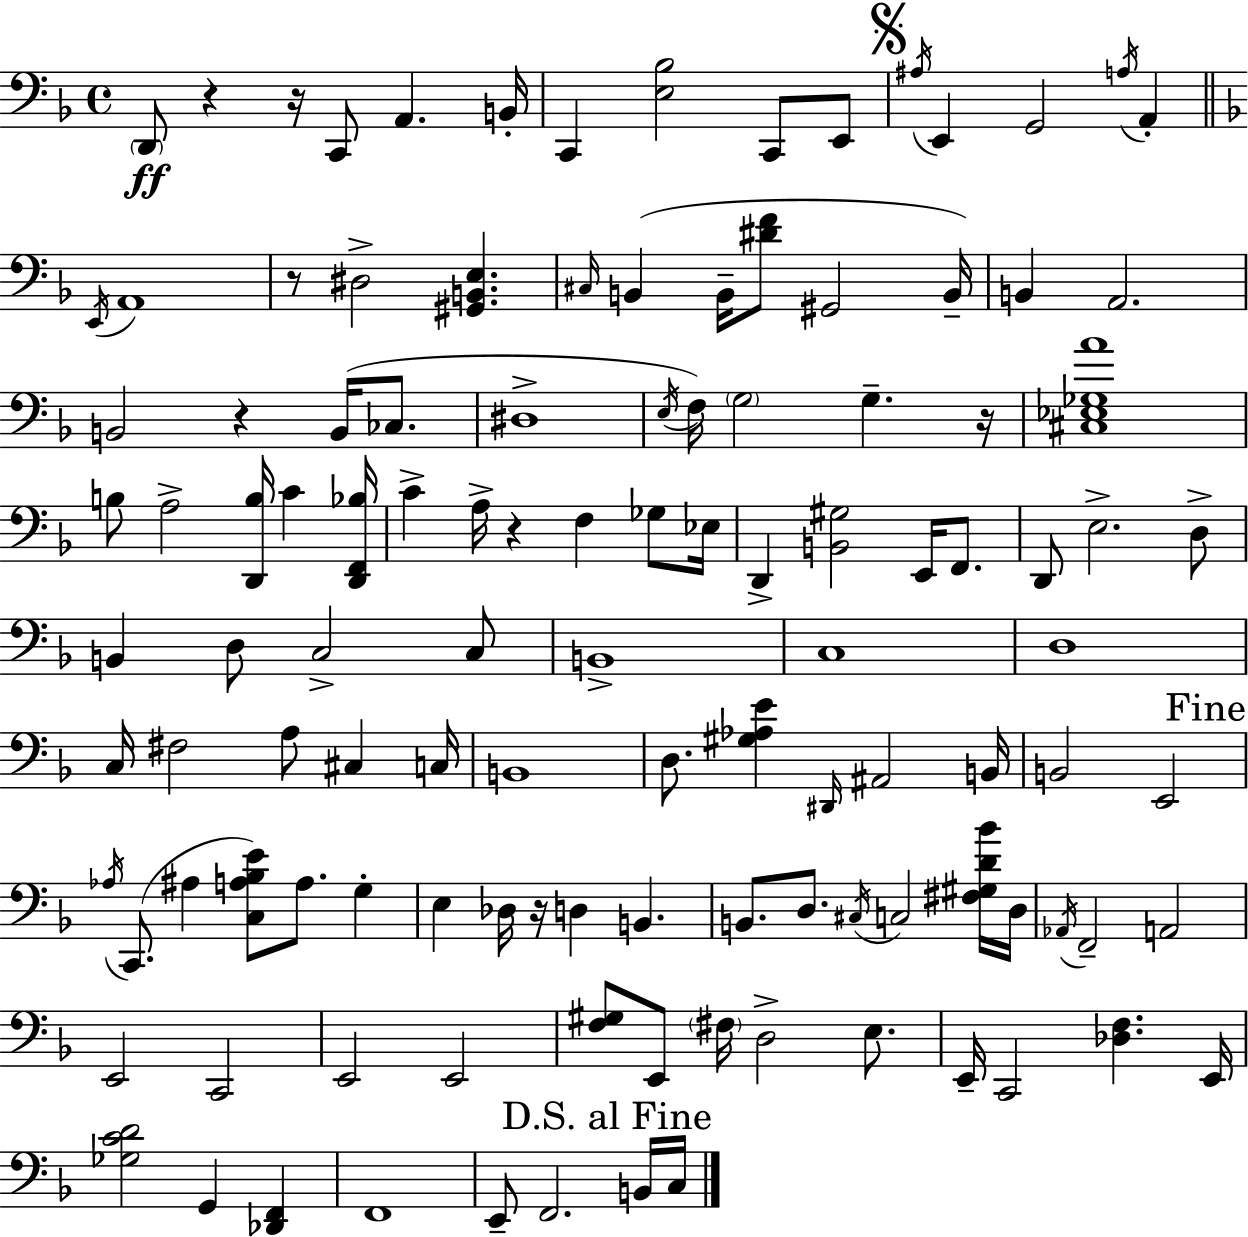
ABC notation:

X:1
T:
M:C
L:1/8
K:F clef=bass
!ff!D,, z2 z/2 C,, A,,3 .=B,,/2 | C,,2 [E,B,]4 C,, E,, !segno!| {/^A,/2} E,,2 G,,4 {/=A,/2} .=A,,2 ||
K:Dm clef=bass
{/E,,/2} A,,8 | z !accent!^D,4 [^G,,=B,,E,]3 | {^C,/2} (=B,,2 !tenuto!=B,,/2 [^DF] ^G,,4 !tenuto!=B,,/2) | =B,,2 A,,6 |
=B,,4 z2 (=B,,/2 _C,3/2 | !accent!^D,8 | {/E,/2} F,/2) G,4 !tenuto!G,3 z/2 | [^C,_E,_G,A]8 |
=B, !accent!A,4 [D,,=B,]/2 C2 [D,,F,,_B,]/2 | !accent!C2 !accent!A,/2 z2 F,2 _G, _E,/2 | !accent!D,,2 [=B,,^G,]4 E,,/2 F,,3/2 | D,, !accent!E,6 !accent!D, |
=B,,2 D, !accent!C,4 C, | !accent!=B,,8 | C,8 | D,8 |
C,/2 ^F,4 A, ^C,2 =C,/2 | =B,,8 | D,3/2 [^G,_A,E]2 {^D,,/2} ^A,,4 =B,,/2 | =B,,4 E,,4 "^Fine"|
{/_A,/2} (C,,3/2 ^A,2 [C,=A,B,E]) =A,3/2 .G,2 | E,2 _D,/2 z/2 =D,2 =B,,3 | =B,,3/2 D,3/2 {/^C,/2} =C,4 [^F,^G,D_B]/2 D,/2 | {/_A,,/2} !tenuto!F,,4 =A,,4 |
E,,4 C,,4 | E,,4 E,,4 | [F,^G,] E,, ^F,/2 !accent!D,4 E,3/2 | !tenuto!E,,/2 C,,4 [_D,F,]3 E,,/2 |
[_G,CD]4 =G,,2 [_D,,F,,]2 | F,,8 | !tenuto!E,, F,,6 =B,,/2 C,/2 "^D.S. al Fine"|]